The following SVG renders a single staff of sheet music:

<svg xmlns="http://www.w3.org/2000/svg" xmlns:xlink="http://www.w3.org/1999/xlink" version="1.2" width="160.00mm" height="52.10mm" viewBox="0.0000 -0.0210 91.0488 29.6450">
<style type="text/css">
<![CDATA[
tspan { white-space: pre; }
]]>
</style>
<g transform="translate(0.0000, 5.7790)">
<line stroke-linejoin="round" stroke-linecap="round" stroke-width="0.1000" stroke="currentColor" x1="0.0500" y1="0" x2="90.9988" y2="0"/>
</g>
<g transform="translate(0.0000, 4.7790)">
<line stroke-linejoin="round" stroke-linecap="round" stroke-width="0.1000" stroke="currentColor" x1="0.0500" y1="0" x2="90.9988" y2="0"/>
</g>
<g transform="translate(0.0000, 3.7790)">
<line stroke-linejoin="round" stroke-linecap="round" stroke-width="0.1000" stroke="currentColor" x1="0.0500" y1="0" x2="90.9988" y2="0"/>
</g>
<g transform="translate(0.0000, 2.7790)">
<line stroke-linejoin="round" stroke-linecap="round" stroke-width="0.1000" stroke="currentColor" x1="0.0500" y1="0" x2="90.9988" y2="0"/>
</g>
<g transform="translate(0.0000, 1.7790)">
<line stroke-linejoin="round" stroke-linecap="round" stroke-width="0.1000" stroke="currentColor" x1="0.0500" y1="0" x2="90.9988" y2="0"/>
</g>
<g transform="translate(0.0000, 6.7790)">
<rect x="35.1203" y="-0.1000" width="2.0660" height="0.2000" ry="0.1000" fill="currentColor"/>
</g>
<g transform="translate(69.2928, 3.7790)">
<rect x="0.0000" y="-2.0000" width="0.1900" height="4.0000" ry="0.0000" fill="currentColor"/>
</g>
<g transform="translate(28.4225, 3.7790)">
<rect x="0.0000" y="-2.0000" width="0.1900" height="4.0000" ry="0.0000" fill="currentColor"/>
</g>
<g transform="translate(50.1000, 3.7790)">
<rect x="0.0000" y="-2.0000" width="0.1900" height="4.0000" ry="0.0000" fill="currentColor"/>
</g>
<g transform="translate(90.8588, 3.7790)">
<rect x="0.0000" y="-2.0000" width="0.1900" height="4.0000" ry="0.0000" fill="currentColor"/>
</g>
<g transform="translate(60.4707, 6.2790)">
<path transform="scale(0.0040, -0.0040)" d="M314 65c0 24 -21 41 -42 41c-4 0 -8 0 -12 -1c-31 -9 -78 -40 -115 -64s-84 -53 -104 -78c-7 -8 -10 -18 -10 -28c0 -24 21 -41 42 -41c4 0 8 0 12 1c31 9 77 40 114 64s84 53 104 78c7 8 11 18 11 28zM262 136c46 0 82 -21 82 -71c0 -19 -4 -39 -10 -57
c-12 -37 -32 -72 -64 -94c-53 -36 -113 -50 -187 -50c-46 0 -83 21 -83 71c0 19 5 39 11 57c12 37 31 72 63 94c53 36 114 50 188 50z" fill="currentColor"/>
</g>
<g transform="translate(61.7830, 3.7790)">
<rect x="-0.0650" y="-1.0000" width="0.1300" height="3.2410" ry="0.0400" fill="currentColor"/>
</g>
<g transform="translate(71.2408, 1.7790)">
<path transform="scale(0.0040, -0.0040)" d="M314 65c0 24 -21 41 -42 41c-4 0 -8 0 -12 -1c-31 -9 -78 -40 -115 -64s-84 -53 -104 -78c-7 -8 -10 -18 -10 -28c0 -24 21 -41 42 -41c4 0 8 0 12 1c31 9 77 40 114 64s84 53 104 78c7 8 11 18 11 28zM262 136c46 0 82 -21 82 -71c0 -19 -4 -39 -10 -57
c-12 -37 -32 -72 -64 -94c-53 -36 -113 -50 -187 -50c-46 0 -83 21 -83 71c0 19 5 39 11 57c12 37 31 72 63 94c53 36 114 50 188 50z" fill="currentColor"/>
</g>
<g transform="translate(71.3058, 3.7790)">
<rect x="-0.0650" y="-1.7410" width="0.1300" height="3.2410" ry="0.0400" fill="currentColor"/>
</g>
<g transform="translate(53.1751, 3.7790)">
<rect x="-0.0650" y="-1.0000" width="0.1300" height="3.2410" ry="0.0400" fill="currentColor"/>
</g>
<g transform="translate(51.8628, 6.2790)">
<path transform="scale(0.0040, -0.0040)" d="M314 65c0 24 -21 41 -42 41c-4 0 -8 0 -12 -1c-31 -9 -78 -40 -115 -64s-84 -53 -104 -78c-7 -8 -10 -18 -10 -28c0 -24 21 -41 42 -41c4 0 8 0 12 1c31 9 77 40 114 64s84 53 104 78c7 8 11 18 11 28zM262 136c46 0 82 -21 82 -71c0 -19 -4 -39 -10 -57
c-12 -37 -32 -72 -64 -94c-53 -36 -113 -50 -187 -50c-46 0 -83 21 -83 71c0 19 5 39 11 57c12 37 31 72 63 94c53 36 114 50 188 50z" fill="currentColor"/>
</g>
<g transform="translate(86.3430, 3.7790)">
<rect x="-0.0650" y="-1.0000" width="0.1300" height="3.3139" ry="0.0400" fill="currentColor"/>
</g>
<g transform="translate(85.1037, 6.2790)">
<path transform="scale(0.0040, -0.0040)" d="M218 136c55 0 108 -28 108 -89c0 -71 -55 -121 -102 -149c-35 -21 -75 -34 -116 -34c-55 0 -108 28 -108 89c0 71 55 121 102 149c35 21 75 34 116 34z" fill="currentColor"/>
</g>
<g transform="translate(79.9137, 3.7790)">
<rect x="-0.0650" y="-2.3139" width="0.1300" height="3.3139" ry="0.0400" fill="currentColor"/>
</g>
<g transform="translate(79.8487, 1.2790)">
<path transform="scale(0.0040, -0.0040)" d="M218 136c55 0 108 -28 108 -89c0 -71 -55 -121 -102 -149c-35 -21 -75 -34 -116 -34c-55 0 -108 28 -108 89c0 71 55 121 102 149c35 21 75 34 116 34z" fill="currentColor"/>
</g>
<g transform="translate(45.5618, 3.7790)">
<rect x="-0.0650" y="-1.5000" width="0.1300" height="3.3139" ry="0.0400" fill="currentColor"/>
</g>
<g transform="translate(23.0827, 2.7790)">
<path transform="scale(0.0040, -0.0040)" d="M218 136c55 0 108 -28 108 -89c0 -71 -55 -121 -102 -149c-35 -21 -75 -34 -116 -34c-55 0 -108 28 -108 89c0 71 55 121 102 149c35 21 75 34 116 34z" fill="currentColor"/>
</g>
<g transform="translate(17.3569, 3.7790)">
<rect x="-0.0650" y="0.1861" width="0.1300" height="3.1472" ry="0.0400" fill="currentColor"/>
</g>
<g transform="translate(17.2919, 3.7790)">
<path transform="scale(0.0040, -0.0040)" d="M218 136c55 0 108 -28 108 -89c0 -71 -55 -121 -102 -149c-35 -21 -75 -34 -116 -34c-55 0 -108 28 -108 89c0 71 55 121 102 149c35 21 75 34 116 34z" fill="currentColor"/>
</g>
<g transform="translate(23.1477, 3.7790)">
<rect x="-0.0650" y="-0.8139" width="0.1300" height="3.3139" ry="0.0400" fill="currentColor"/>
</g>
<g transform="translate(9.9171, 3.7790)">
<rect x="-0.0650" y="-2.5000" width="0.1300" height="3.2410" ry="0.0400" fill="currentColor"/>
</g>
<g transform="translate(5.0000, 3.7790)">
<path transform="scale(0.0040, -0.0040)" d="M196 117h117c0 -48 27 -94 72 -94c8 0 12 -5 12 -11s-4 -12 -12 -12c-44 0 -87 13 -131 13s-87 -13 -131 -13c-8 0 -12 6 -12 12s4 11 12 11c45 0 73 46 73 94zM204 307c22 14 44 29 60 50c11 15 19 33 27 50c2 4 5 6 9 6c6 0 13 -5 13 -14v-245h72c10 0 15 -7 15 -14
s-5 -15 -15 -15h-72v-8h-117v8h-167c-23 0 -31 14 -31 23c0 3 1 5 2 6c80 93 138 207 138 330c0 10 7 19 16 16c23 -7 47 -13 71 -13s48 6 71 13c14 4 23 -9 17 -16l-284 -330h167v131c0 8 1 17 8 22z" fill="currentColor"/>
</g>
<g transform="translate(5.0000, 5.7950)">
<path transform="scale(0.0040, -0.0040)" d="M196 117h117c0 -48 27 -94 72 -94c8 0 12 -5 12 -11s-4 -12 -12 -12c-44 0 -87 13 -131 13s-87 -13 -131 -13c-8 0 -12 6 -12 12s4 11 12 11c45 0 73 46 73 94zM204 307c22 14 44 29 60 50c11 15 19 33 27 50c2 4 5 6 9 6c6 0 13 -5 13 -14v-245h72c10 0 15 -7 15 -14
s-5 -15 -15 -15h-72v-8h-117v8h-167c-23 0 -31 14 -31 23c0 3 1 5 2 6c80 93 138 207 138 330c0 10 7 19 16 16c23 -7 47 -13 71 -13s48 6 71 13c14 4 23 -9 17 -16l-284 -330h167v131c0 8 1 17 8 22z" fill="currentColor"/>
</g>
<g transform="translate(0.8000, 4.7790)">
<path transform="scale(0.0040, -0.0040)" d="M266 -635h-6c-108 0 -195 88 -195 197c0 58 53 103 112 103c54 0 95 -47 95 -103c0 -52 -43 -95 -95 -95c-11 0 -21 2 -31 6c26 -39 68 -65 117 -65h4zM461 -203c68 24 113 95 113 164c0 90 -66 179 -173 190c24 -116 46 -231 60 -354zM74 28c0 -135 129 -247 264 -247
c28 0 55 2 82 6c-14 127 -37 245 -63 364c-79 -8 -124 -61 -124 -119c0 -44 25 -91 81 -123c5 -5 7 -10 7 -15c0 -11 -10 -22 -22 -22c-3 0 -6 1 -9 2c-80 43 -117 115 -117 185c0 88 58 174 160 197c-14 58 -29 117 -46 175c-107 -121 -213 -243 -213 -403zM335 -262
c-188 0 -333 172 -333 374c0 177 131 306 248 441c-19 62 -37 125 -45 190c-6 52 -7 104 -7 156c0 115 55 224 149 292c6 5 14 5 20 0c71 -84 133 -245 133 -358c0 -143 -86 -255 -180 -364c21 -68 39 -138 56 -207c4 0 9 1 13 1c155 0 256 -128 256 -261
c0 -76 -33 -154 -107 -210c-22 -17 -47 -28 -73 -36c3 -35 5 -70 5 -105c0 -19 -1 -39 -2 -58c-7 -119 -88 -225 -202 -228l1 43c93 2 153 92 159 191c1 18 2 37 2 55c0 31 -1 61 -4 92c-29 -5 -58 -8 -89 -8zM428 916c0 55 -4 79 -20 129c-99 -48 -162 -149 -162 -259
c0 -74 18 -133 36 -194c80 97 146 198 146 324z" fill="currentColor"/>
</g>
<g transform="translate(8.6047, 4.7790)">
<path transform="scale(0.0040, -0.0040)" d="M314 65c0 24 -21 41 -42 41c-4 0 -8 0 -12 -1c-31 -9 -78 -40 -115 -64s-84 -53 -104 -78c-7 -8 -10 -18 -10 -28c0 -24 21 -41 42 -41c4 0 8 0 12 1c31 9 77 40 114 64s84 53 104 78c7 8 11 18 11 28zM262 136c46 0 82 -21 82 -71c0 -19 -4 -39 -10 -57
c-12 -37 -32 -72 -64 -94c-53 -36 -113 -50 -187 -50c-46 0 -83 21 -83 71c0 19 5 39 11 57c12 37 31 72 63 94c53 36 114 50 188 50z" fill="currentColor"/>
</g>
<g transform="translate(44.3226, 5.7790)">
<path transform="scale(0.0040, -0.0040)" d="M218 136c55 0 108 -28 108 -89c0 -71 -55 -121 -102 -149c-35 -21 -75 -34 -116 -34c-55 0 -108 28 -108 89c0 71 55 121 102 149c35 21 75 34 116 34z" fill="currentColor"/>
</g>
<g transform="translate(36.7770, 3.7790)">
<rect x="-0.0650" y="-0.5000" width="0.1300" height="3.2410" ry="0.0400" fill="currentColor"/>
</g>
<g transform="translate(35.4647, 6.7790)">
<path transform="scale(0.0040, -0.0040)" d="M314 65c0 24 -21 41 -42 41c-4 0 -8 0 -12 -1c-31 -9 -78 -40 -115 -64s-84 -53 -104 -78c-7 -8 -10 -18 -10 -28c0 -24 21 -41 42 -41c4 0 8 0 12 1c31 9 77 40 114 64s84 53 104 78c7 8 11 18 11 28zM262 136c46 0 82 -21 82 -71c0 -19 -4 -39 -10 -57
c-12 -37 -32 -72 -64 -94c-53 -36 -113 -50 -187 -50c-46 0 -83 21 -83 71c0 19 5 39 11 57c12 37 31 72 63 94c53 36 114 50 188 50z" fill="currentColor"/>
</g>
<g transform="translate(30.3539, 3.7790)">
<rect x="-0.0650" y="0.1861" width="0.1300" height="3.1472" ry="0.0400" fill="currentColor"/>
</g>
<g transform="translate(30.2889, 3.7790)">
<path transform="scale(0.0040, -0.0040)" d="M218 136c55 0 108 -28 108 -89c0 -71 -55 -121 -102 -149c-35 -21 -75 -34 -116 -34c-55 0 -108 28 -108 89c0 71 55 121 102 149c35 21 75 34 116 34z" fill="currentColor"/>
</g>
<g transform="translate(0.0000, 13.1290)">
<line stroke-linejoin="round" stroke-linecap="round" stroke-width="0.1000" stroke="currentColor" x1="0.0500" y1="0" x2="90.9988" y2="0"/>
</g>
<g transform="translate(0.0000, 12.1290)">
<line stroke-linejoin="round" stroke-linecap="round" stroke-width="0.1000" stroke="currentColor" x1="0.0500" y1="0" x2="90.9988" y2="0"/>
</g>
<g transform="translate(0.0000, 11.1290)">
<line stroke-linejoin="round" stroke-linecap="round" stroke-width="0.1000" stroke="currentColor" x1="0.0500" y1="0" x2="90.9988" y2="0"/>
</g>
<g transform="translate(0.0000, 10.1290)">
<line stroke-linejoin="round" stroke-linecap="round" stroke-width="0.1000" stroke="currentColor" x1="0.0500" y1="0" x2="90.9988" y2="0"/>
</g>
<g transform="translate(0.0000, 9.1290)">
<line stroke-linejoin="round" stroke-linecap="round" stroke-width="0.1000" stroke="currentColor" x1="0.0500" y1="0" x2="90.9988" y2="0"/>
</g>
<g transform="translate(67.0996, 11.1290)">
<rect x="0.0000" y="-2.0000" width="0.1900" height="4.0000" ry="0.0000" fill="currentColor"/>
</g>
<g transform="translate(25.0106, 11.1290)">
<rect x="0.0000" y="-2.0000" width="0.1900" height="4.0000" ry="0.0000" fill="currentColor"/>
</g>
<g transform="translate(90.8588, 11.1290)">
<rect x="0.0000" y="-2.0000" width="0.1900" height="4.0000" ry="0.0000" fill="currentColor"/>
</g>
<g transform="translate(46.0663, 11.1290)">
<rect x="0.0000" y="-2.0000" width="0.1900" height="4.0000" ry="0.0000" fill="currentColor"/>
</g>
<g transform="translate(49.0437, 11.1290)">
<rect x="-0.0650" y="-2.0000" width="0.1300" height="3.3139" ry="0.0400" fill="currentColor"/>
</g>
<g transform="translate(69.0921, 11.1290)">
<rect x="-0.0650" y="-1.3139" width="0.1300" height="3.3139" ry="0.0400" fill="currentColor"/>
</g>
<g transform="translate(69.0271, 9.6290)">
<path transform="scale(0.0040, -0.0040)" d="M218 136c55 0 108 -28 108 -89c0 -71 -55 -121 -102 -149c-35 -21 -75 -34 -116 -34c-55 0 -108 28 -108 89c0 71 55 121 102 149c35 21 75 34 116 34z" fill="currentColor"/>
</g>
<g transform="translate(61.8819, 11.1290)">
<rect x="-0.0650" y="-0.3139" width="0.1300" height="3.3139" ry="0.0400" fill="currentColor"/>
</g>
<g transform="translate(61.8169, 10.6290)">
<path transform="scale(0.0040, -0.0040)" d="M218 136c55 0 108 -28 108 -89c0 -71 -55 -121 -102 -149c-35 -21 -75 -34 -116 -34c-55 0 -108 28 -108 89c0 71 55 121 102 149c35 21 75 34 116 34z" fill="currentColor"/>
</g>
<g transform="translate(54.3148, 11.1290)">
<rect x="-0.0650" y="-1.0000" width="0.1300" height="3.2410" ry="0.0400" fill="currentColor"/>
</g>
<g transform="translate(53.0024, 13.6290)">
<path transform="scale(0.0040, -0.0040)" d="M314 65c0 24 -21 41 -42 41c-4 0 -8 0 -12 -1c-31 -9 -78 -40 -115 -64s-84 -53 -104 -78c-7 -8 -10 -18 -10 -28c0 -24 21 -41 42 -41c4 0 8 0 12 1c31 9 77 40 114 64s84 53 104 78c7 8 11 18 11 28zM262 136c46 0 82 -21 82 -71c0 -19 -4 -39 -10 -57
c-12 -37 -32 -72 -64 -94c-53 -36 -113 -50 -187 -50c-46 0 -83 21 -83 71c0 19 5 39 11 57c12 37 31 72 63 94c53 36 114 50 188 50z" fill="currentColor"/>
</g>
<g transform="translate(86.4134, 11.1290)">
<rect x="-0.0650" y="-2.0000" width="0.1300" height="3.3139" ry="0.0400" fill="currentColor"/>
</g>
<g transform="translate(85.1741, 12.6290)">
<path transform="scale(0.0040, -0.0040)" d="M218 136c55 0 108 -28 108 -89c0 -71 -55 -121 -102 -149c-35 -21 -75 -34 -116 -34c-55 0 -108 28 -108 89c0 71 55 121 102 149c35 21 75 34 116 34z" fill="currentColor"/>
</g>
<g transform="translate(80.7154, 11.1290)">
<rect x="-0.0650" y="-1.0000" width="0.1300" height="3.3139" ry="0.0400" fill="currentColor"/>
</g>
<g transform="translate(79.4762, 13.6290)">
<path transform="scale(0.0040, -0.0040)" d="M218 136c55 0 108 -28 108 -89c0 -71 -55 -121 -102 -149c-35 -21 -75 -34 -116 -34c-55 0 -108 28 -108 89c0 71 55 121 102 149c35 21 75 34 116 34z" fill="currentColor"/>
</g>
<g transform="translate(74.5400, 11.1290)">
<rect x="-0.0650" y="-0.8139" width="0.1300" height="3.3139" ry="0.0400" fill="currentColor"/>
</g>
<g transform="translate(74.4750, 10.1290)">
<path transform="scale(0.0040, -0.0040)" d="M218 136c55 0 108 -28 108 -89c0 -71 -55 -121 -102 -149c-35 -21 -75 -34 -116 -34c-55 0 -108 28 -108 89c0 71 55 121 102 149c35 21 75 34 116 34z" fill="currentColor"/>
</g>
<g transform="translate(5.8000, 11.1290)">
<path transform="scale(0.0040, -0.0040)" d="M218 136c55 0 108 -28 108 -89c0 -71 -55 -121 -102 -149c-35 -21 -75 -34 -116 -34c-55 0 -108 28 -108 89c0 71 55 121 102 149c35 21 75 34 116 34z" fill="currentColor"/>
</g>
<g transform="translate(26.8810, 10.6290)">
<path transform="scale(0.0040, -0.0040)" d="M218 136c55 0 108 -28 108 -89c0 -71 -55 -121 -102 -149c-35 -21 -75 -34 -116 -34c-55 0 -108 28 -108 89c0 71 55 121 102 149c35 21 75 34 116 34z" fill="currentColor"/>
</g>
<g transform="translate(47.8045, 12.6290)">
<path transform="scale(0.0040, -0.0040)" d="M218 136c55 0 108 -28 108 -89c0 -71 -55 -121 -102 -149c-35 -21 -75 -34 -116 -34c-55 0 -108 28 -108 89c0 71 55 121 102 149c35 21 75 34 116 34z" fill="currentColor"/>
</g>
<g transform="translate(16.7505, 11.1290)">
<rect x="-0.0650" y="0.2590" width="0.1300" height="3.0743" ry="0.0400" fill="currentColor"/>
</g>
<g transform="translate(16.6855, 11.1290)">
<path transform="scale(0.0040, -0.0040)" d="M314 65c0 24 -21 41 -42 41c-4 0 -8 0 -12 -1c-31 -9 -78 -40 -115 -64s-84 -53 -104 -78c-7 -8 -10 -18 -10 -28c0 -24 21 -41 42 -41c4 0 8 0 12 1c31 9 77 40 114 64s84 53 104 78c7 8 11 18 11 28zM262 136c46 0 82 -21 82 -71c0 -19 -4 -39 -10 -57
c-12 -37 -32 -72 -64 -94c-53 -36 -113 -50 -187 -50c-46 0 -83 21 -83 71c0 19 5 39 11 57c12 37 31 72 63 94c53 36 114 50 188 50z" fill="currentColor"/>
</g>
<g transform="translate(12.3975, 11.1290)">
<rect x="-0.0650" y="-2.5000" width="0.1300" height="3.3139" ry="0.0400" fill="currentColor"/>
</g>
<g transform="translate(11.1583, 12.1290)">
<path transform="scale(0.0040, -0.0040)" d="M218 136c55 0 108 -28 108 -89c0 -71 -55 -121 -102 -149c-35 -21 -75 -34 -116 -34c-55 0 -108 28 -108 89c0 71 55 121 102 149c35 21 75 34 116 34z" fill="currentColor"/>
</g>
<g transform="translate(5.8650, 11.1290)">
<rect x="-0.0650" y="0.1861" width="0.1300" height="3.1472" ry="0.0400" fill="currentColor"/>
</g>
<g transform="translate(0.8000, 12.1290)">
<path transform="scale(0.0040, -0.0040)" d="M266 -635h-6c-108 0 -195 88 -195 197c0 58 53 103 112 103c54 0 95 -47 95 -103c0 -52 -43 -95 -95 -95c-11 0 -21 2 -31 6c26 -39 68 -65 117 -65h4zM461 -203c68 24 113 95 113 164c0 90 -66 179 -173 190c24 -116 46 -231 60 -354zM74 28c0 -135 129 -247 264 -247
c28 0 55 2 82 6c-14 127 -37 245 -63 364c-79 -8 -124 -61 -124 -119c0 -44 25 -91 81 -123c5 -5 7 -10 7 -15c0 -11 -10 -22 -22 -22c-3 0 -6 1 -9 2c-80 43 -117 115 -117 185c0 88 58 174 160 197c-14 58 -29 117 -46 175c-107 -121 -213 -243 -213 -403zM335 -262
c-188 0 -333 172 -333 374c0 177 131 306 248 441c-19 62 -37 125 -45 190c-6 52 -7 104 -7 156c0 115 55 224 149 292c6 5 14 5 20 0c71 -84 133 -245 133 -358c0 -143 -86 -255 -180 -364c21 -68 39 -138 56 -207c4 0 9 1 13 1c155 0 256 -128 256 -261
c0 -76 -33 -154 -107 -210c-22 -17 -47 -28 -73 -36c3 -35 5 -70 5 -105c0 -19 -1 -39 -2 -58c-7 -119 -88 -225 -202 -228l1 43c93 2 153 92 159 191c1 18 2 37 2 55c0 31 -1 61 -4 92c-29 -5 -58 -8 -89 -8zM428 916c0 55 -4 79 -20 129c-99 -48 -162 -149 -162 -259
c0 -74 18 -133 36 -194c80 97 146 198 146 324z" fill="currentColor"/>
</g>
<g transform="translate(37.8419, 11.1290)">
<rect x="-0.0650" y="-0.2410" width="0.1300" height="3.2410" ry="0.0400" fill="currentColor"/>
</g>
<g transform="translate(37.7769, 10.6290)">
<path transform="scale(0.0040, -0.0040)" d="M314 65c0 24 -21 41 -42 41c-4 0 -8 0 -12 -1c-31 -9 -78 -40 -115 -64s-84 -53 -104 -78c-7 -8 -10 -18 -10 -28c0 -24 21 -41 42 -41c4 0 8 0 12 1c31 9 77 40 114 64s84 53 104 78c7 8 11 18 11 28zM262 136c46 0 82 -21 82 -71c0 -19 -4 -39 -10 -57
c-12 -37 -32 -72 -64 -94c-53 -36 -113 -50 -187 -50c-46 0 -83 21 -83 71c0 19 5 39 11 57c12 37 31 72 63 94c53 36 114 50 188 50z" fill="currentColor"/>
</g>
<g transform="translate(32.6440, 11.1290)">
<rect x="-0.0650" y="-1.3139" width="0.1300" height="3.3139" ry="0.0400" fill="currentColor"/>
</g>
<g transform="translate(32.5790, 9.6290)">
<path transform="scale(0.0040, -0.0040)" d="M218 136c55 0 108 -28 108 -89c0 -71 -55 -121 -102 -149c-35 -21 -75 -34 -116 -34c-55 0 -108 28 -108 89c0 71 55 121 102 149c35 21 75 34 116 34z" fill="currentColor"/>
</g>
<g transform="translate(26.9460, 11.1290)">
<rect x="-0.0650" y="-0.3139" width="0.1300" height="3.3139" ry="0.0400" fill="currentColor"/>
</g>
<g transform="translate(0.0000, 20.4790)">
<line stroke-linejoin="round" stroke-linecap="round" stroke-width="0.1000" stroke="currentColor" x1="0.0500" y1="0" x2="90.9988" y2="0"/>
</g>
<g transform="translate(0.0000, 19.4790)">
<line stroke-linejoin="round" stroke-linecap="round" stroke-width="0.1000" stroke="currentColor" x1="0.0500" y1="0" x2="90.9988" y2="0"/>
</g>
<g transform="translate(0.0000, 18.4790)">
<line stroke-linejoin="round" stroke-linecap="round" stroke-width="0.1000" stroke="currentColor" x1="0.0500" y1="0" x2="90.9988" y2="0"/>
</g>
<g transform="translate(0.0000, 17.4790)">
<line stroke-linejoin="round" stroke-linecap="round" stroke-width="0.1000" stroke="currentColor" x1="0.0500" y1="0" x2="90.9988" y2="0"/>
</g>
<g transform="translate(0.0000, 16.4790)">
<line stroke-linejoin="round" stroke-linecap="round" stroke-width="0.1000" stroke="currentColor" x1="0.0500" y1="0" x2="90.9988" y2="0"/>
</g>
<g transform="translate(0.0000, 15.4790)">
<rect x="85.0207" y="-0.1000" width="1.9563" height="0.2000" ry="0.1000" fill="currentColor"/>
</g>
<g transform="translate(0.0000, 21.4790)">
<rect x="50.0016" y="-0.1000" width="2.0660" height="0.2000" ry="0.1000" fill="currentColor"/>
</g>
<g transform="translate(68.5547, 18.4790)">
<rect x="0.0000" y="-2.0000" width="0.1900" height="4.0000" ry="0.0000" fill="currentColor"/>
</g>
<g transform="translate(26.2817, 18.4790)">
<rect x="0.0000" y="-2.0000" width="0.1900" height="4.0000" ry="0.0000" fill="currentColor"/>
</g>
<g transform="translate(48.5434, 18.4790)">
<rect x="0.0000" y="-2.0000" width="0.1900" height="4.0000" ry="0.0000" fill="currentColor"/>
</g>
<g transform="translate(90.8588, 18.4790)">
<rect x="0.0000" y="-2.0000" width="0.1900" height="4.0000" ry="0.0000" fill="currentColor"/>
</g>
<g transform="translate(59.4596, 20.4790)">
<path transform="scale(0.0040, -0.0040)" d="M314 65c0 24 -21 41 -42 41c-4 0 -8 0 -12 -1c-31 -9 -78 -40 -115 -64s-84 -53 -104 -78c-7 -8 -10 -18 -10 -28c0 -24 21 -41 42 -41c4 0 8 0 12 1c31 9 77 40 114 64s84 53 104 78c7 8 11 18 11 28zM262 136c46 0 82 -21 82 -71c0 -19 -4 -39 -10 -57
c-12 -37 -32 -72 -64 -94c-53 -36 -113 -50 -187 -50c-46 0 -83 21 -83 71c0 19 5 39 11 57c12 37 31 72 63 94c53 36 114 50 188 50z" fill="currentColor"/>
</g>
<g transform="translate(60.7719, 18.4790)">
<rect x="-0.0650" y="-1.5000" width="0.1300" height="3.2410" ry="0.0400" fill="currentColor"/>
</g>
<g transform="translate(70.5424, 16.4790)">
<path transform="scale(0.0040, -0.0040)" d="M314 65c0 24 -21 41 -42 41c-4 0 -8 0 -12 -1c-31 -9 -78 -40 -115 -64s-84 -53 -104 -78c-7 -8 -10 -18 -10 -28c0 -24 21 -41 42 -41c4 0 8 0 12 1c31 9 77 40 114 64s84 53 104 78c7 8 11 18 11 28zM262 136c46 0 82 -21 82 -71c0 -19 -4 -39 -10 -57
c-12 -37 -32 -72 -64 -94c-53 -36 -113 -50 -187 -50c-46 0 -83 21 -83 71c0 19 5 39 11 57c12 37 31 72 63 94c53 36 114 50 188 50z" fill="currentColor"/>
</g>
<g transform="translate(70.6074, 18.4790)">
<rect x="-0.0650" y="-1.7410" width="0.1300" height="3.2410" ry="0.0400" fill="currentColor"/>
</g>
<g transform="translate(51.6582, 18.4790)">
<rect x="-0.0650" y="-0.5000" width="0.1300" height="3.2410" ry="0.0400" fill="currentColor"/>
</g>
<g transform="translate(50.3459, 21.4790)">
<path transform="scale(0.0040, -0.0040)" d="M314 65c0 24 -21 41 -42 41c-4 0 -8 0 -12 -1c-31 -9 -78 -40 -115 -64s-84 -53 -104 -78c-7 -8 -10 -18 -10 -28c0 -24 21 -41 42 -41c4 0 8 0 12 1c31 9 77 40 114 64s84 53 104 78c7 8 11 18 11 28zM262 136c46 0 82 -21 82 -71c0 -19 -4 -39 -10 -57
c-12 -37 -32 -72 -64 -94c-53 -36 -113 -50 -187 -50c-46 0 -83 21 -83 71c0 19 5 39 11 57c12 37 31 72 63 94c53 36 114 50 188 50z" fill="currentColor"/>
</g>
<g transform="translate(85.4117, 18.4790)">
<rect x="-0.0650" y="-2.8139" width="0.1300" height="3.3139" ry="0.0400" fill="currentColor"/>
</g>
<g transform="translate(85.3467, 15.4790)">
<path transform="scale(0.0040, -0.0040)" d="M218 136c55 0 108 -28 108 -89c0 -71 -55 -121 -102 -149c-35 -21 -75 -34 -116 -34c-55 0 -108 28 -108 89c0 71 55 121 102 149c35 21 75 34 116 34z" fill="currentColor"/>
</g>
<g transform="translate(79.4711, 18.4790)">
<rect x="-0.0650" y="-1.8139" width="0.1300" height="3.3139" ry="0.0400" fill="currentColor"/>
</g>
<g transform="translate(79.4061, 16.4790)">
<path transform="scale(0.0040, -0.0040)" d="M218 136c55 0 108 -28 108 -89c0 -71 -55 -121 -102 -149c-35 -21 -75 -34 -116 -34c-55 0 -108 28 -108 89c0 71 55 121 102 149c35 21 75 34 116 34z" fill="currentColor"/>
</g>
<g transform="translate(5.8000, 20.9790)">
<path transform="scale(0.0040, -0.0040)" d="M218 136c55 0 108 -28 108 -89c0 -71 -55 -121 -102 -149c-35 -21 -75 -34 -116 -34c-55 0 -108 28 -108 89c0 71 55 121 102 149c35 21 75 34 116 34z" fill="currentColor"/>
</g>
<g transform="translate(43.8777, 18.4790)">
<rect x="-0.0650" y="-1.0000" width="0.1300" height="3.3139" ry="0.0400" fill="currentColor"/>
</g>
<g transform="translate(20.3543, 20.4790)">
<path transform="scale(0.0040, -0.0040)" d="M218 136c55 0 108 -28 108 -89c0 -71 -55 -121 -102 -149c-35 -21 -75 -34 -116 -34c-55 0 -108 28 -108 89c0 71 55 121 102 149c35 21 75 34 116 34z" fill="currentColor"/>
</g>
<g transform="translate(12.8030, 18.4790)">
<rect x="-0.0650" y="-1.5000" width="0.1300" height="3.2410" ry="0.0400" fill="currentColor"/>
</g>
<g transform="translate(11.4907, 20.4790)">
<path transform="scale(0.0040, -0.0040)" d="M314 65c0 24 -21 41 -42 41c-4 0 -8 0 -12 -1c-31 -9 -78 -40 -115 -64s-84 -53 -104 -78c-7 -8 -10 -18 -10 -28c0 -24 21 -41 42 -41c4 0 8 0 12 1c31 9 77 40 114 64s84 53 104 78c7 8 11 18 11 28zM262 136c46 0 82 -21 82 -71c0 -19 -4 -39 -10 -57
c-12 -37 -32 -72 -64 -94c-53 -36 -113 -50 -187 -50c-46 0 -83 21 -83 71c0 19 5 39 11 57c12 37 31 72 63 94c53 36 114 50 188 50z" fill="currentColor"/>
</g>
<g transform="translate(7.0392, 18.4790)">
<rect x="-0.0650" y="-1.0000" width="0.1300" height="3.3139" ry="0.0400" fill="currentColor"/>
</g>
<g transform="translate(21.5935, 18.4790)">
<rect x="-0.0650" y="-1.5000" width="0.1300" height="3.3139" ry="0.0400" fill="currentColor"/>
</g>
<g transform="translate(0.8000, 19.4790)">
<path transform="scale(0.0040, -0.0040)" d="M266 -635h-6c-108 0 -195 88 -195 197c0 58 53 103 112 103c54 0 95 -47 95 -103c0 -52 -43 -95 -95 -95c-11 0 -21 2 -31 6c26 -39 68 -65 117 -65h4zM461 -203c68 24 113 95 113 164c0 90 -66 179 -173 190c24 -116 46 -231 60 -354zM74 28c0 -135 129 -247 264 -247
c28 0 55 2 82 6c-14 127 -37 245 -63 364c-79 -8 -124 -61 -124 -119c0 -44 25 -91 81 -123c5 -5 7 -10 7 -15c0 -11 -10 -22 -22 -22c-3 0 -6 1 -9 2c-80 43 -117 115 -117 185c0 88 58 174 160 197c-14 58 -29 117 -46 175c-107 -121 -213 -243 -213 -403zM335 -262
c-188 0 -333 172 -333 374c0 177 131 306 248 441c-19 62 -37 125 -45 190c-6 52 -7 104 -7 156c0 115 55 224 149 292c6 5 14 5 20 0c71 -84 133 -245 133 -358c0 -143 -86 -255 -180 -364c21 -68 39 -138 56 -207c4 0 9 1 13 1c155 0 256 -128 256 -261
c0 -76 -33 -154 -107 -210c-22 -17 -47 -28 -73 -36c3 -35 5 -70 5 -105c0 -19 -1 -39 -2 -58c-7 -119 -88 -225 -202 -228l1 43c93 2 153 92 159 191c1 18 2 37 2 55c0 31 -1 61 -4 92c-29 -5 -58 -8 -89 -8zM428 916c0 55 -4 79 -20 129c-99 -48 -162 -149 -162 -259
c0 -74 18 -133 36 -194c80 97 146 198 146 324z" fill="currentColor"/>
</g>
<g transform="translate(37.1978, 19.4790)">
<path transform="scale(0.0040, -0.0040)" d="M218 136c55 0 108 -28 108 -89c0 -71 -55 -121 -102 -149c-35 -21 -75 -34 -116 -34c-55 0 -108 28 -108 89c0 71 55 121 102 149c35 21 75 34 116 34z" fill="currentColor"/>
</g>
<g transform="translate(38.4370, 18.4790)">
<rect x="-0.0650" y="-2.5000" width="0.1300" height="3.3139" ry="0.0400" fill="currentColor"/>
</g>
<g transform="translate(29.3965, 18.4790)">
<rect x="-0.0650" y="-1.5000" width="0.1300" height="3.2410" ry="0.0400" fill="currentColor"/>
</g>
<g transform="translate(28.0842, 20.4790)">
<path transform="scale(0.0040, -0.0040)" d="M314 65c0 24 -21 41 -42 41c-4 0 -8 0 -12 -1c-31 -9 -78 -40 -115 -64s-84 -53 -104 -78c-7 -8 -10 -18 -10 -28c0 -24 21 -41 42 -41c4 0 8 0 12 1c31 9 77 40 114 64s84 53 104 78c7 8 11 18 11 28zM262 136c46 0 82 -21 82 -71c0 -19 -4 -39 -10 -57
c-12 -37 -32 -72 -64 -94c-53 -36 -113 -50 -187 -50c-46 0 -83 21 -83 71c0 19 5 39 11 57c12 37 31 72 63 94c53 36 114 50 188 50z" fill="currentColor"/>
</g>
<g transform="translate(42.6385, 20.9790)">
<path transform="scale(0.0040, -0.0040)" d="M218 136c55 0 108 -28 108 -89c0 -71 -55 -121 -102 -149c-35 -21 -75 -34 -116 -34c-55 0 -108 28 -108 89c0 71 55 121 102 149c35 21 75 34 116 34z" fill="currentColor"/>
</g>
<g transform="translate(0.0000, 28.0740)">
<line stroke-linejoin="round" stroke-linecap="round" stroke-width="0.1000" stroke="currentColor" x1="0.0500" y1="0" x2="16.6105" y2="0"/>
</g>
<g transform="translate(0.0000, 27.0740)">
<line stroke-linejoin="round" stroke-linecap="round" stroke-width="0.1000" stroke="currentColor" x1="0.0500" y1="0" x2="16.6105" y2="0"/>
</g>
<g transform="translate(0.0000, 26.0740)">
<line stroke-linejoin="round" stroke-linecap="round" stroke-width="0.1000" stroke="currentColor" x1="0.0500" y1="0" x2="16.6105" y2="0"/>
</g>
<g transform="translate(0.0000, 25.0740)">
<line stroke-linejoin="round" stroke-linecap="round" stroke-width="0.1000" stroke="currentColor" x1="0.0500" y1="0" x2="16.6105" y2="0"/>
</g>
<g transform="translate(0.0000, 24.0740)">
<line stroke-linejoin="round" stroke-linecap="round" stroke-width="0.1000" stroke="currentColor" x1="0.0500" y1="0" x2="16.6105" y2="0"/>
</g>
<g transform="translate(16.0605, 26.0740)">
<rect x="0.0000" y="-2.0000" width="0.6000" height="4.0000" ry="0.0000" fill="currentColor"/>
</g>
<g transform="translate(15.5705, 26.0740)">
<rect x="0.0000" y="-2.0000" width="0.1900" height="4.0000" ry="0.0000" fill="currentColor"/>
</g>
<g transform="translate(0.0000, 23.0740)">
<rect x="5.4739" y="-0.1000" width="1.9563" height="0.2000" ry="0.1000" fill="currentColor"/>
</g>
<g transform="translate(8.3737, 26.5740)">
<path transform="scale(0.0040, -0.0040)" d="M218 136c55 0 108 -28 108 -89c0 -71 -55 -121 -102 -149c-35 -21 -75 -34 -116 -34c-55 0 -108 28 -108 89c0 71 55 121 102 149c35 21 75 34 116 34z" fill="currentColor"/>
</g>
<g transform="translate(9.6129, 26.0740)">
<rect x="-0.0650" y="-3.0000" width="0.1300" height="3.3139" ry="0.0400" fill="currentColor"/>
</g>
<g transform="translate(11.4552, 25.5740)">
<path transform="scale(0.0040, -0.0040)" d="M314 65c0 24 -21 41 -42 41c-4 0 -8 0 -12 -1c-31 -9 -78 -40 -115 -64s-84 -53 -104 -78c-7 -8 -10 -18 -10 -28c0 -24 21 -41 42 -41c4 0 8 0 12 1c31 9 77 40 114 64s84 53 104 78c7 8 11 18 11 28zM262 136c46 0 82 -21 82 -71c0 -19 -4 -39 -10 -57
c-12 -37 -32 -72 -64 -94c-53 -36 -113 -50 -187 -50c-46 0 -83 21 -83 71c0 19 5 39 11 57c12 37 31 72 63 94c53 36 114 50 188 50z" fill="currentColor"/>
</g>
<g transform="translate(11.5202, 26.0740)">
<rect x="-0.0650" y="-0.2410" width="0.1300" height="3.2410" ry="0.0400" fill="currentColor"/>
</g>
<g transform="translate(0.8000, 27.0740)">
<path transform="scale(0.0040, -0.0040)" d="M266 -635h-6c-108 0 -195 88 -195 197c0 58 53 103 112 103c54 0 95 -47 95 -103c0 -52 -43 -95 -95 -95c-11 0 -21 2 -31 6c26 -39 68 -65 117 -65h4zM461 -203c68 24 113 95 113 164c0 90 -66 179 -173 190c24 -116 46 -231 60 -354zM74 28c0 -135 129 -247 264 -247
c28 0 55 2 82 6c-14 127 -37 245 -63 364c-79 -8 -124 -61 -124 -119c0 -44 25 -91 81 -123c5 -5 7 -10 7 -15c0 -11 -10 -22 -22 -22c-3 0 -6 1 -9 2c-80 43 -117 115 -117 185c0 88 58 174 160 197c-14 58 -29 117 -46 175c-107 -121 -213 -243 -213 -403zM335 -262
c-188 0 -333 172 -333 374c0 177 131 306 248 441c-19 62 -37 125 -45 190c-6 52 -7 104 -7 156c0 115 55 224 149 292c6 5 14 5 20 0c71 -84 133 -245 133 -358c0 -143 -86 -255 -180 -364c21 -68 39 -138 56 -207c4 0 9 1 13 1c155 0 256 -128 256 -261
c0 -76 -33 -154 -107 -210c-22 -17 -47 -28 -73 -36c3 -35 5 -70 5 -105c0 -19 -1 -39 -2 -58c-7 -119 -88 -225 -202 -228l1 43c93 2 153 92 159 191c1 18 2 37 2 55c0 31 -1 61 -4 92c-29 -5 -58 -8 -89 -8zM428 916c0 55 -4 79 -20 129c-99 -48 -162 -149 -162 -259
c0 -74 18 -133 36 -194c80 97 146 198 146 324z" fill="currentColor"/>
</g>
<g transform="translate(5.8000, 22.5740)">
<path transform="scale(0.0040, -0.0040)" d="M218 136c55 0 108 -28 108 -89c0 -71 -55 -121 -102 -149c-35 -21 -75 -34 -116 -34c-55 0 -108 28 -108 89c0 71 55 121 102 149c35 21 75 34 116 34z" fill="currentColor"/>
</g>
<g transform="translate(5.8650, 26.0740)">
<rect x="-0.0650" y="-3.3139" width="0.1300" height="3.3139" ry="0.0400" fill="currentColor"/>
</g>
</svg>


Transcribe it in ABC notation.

X:1
T:
M:4/4
L:1/8
K:C
G4 B2 d2 | B2 C4 E2 | D4 D4 | f4 g2 D2 |
B2 G2 B4 | c2 e2 c4 | F2 D4 c2 | e2 d2 D2 F2 |
D2 E4 E2 | E4 G2 D2 | C4 E4 | f4 f2 a2 |
b2 A2 c4 |]